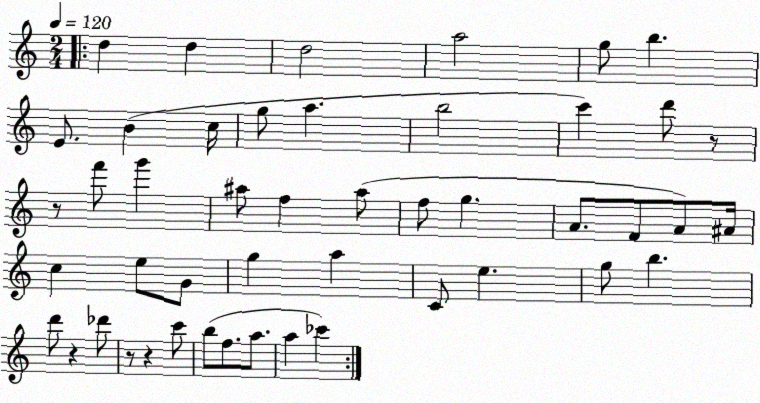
X:1
T:
M:2/4
L:1/8
Q:1/4=120
K:C
|: d2 d2 | d4 | a4 | g b3 |
E3/2 (B2 c/2 | g a3 | b4 | c'2) d' z |
z f' g'2 | ^a f2 (^a | f g3 | A3/2 F A) ^A/2 |
c2 e G | g2 a2 | C e3 | g b3 |
d' z2 _d' | z z2 c' | (b f3/2 a3/2 | a2 _c'2) :|